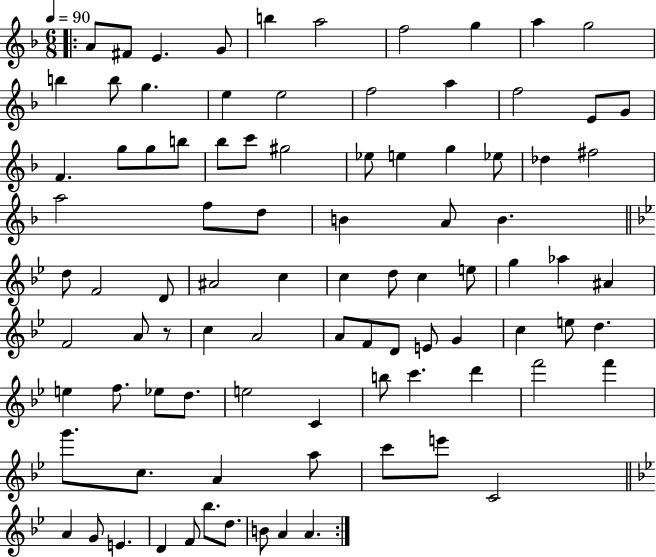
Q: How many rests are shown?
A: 1